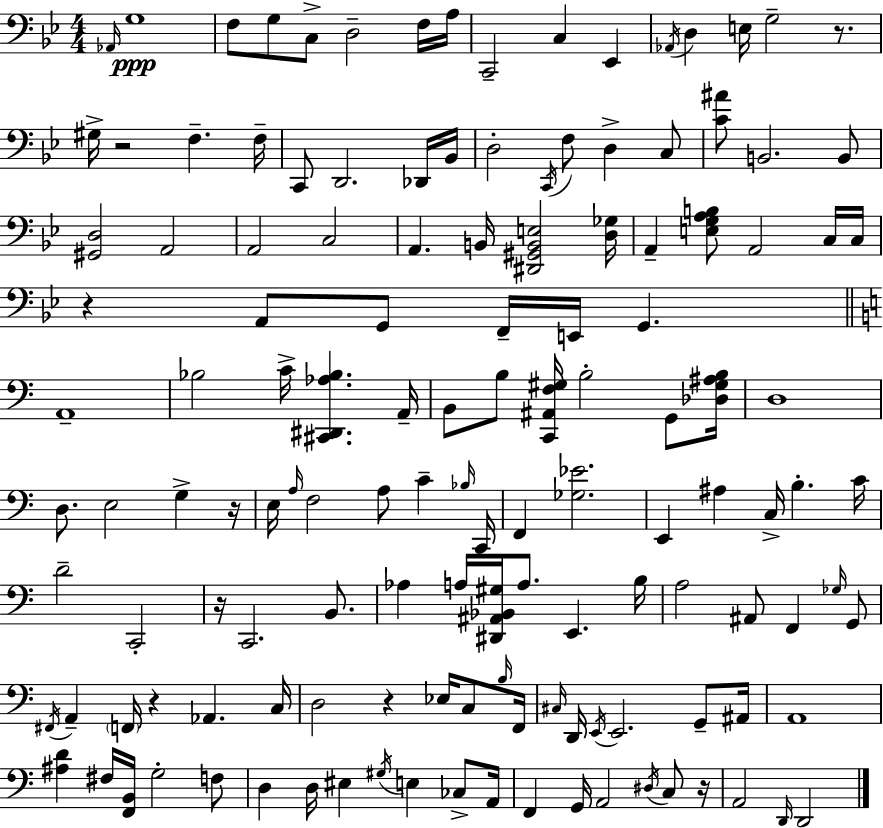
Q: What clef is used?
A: bass